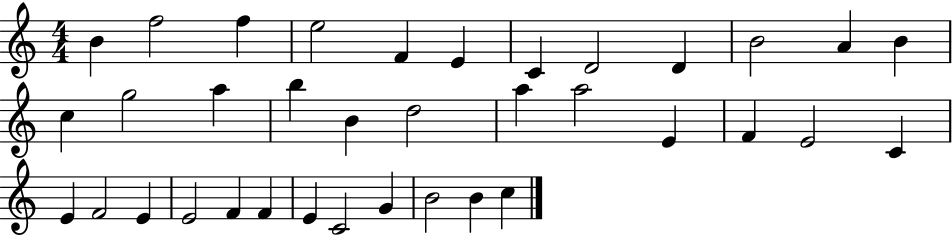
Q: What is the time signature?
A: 4/4